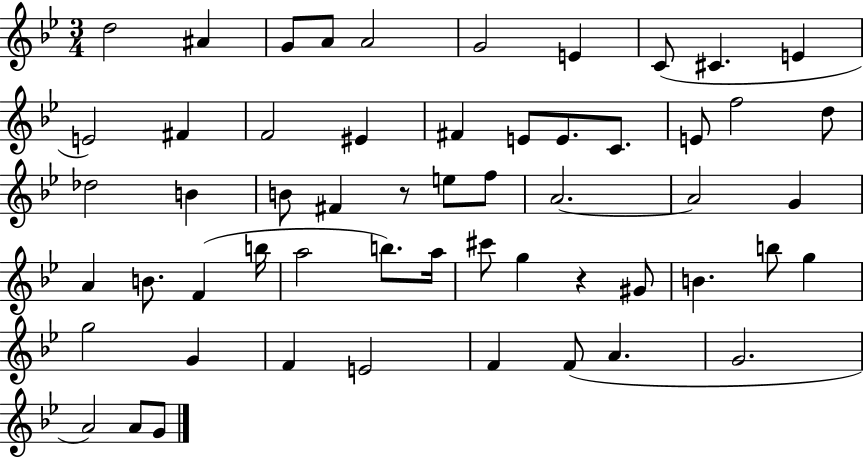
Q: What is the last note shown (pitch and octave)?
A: G4